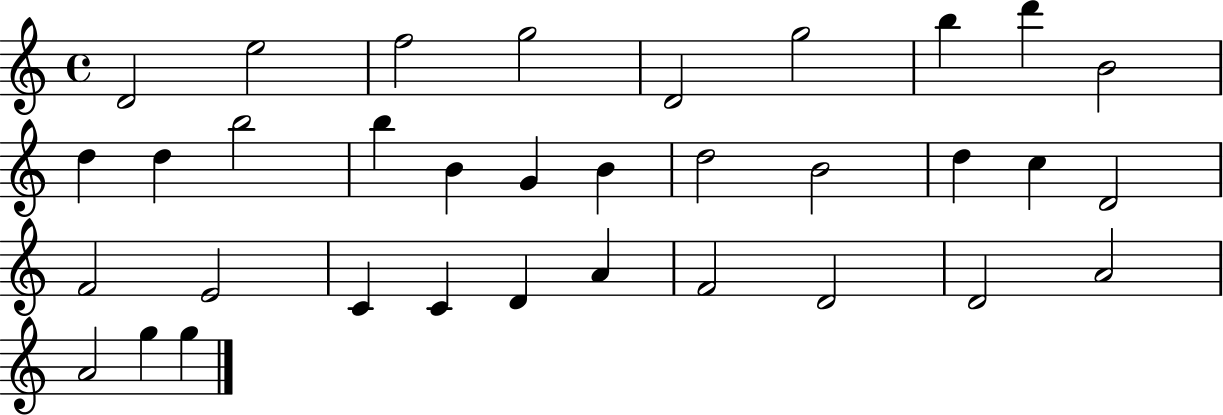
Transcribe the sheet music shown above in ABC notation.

X:1
T:
M:C
L:1/8
K:C
D4 e4 | f4 g4 | D4 g4 | b2 d'2 B4 |
d2 d2 b4 | b2 B2 G2 B2 | d4 B4 | d2 c2 D4 |
F4 E4 | C2 C2 D2 A2 | F4 D4 | D4 A4 |
A4 g2 g2 |]